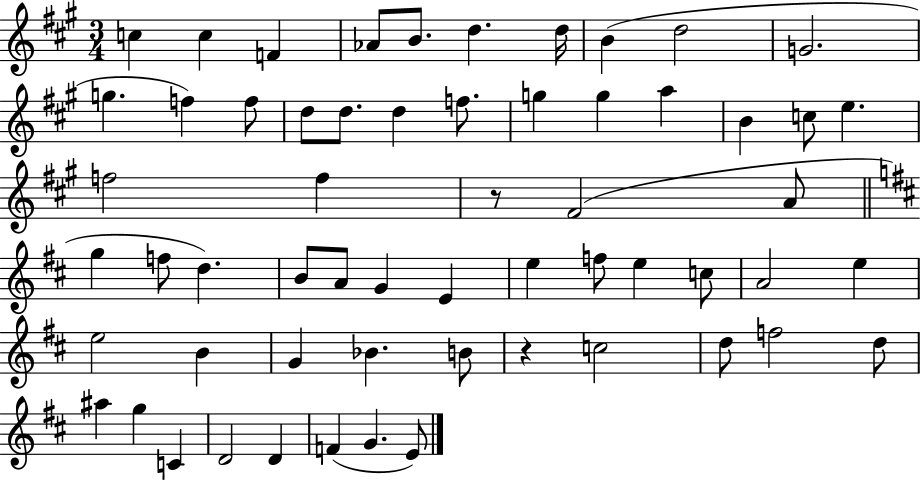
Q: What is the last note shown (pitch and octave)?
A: E4